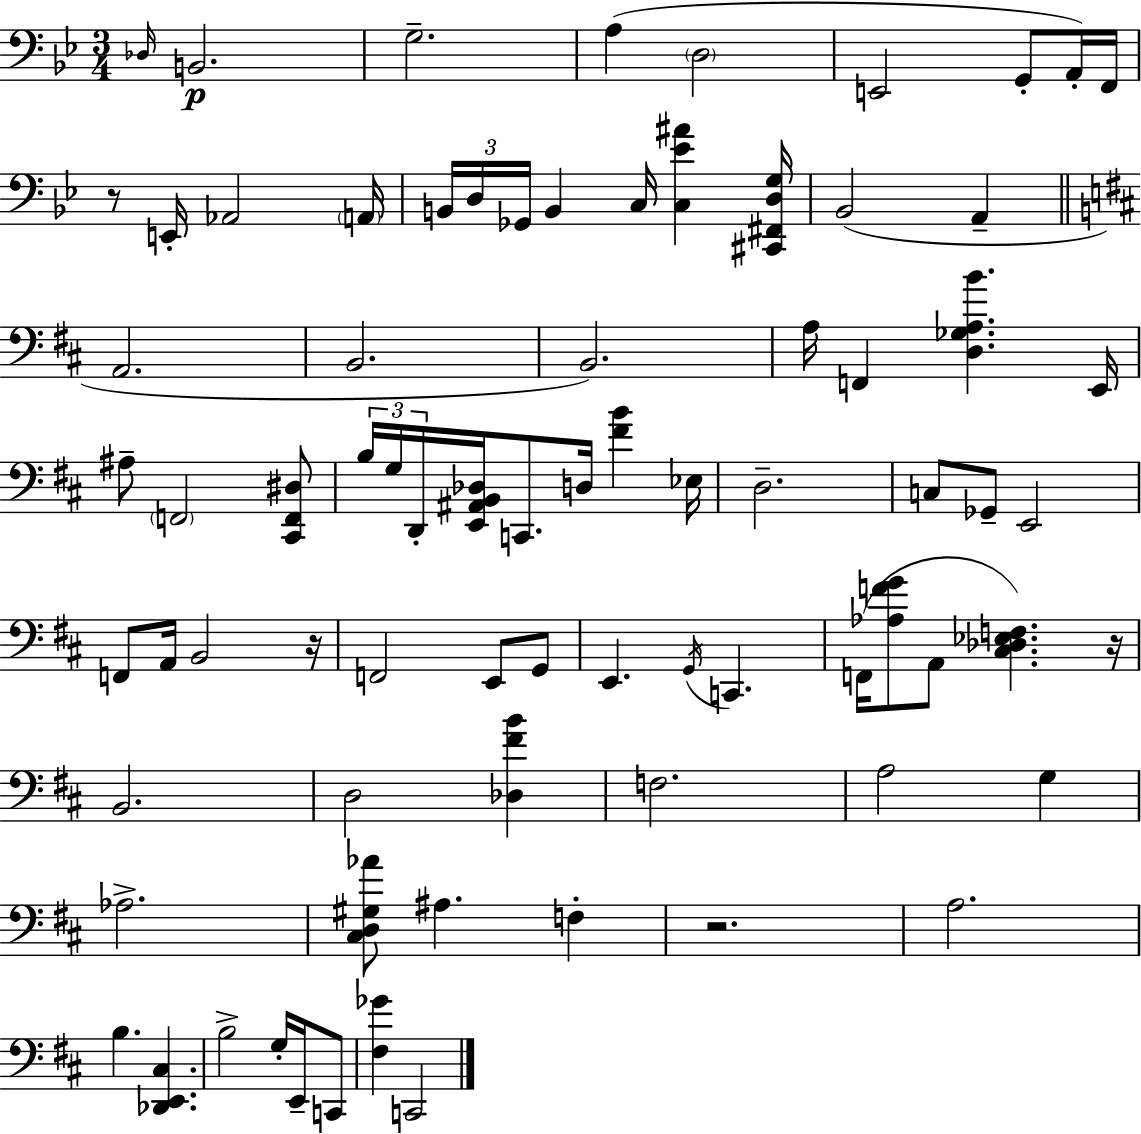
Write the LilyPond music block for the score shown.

{
  \clef bass
  \numericTimeSignature
  \time 3/4
  \key g \minor
  \grace { des16 }\p b,2. | g2.-- | a4( \parenthesize d2 | e,2 g,8-. a,16-.) f,16 | \break r8 e,16-. aes,2 \parenthesize a,16 | \tuplet 3/2 { b,16 d16 ges,16 } b,4 c16 <c ees' ais'>4 <cis, fis, d g>16 | bes,2( a,4-- | \bar "||" \break \key b \minor a,2. | b,2. | b,2.) | a16 f,4 <d ges a b'>4. e,16 | \break ais8-- \parenthesize f,2 <cis, f, dis>8 | \tuplet 3/2 { b16 g16 d,16-. } <e, ais, b, des>16 c,8. d16 <fis' b'>4 ees16 | d2.-- | c8 ges,8-- e,2 | \break f,8 a,16 b,2 r16 | f,2 e,8 g,8 | e,4. \acciaccatura { g,16 } c,4. | f,16( <aes f' g'>8 a,8 <cis des ees f>4.) r16 | \break b,2. | d2 <des fis' b'>4 | f2. | a2 g4 | \break aes2.-> | <cis d gis aes'>8 ais4. f4-. | r2. | a2. | \break b4. <des, e, cis>4. | b2-> g16-. e,16-- c,8 | <fis ges'>4 c,2 | \bar "|."
}